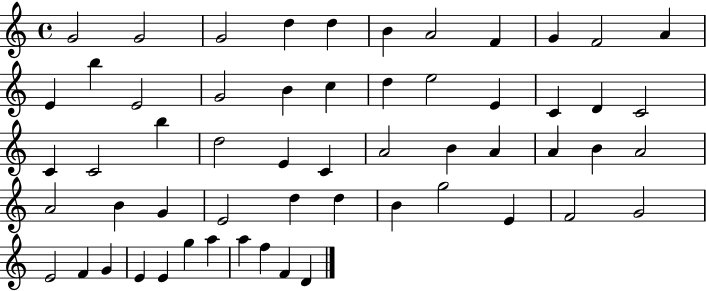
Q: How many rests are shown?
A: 0